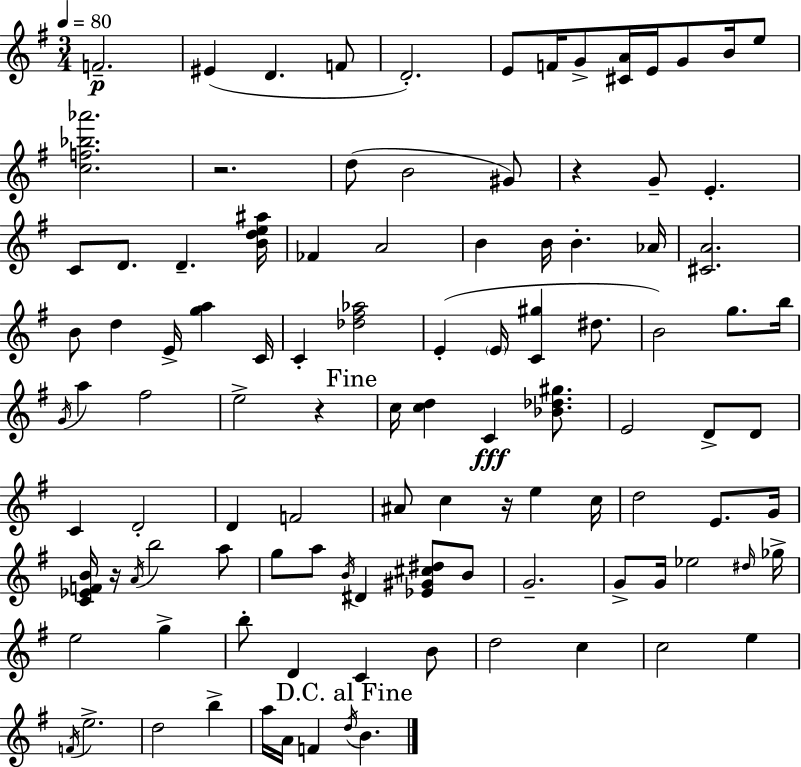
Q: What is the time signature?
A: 3/4